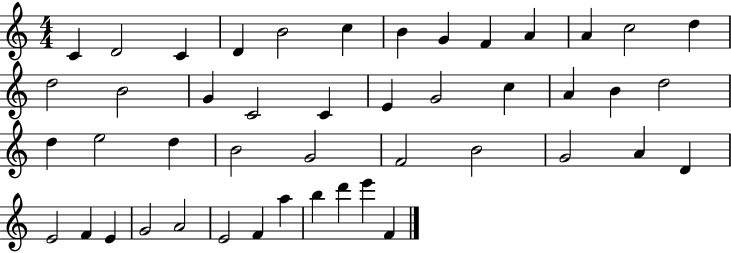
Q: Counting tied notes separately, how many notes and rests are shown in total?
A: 46